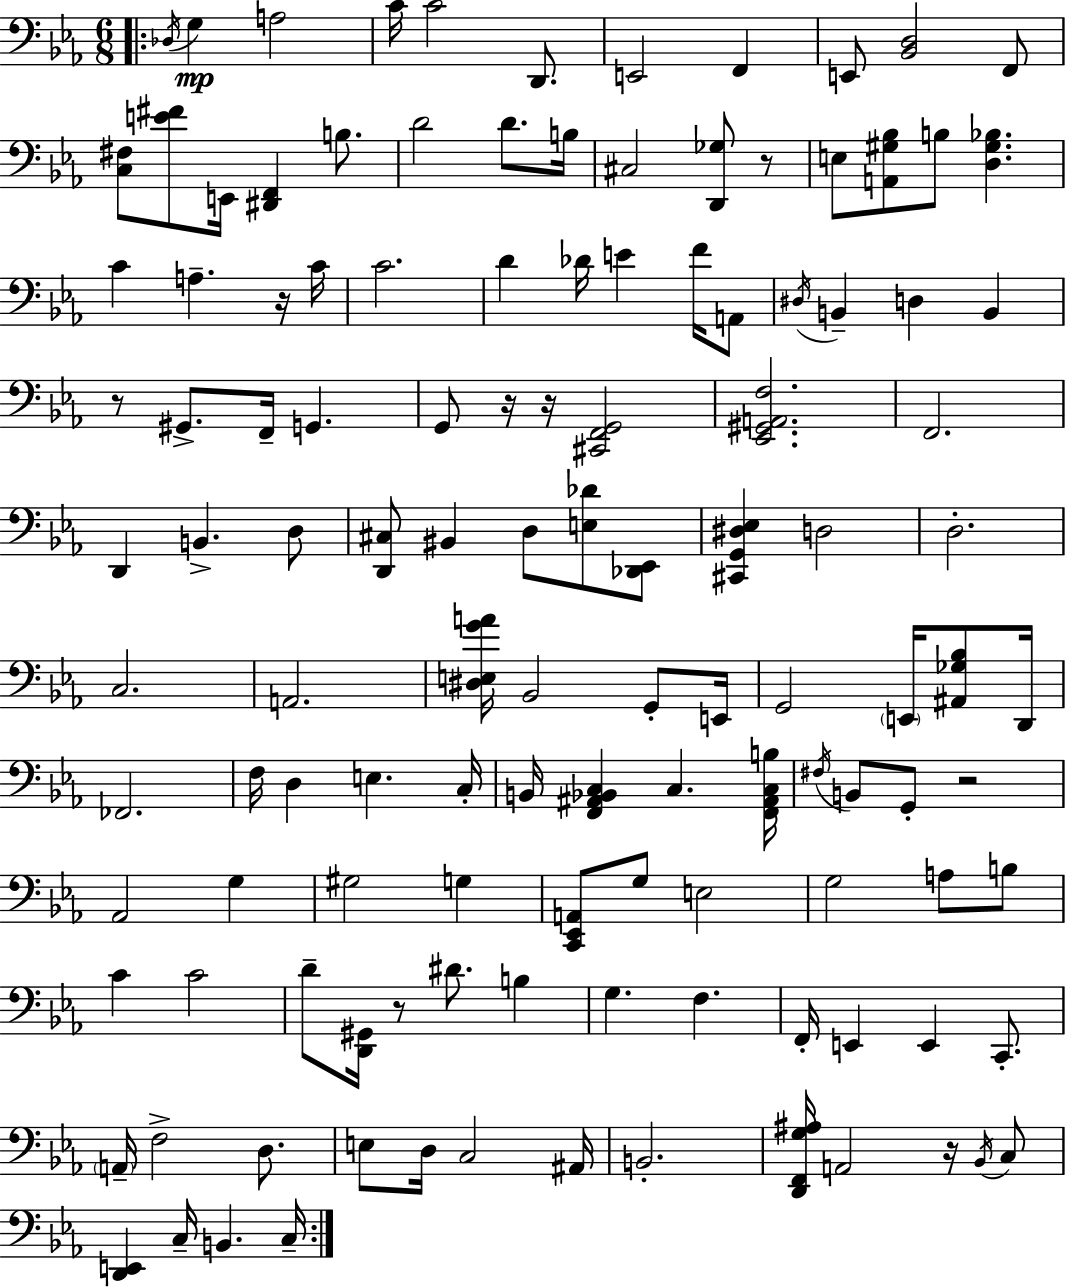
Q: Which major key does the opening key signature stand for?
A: Eb major